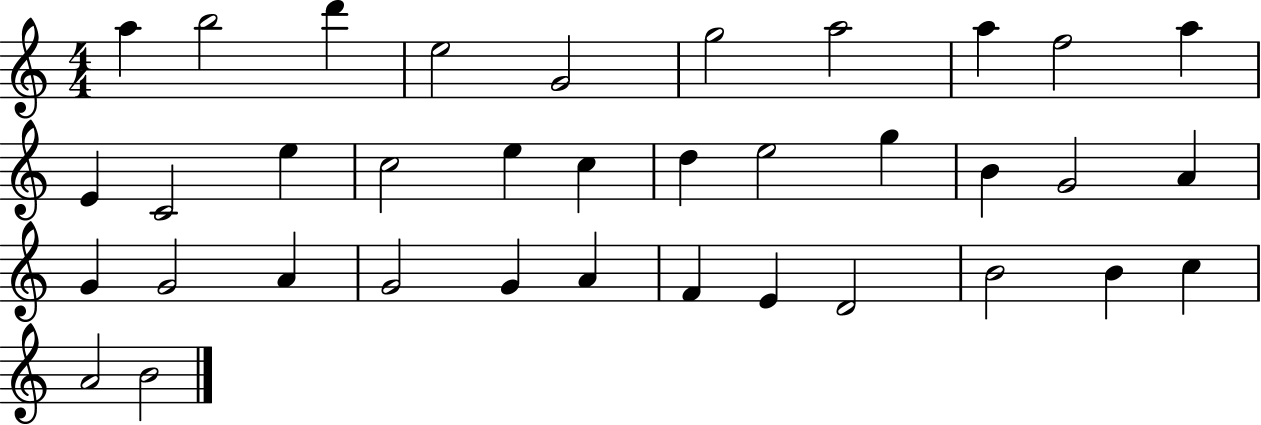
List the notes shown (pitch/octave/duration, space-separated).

A5/q B5/h D6/q E5/h G4/h G5/h A5/h A5/q F5/h A5/q E4/q C4/h E5/q C5/h E5/q C5/q D5/q E5/h G5/q B4/q G4/h A4/q G4/q G4/h A4/q G4/h G4/q A4/q F4/q E4/q D4/h B4/h B4/q C5/q A4/h B4/h